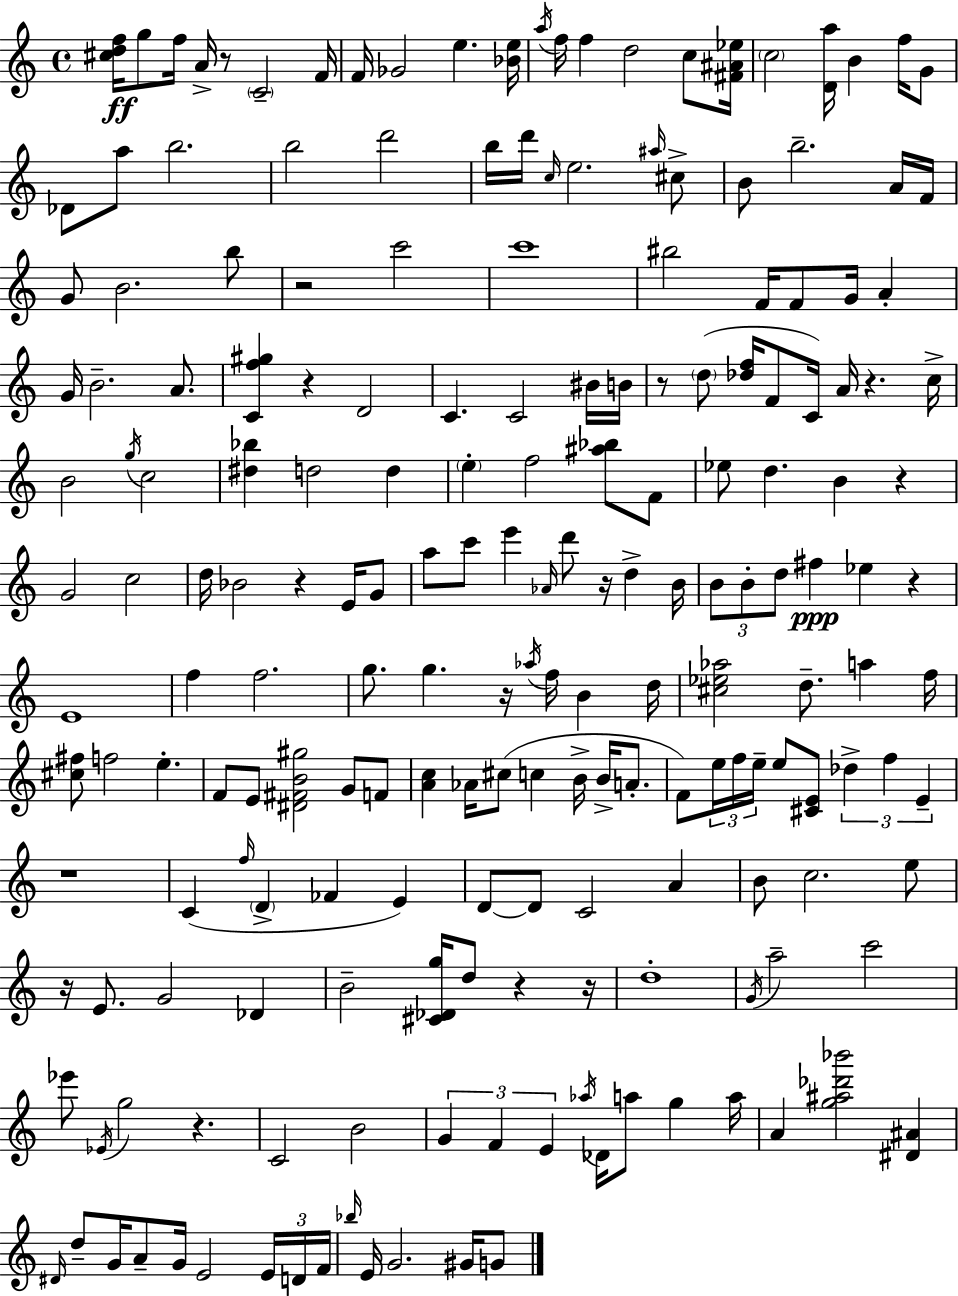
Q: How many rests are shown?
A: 15